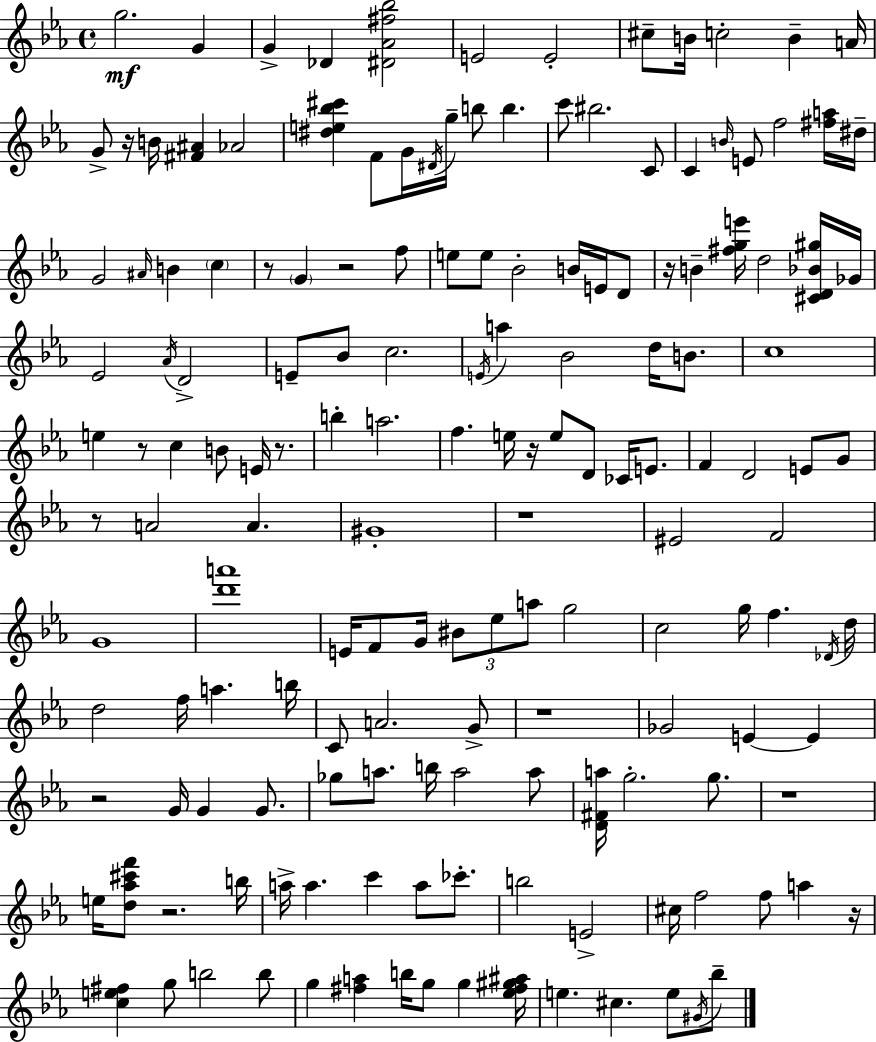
X:1
T:
M:C
L:1/8
K:Eb
!mf!g6 G2 | !accent!G2 _D2 [^DA^fb]4 | =E4 .=E4 | !tenuto!^c =B/2 .=c4 !tenuto!=B2 =A/2 |
!accent!G z/2 =B/2 [^F^A]2 _A4 | [^d=eb^c']2 F G/2 {/^D/2} !tenuto!g/2 =b =b3 | c' ^b6 C | C2 {=B/2} =E f4 [^f=a]/2 !tenuto!^d/2 |
G4 {^A/2} =B2 c2 | z G2 z4 f | =e =e .B4 =B/2 =E/2 D | z/2 !tenuto!=B2 [^fg=e']/2 d4 [^CD_B^g]/2 _G/2 |
E4 {/A/2} !accent!D4 | !tenuto!=E B c6 | {/=E/2} =a2 B4 d/2 =B3/2 | c8 |
=e2 z c2 =B =E/2 z3/2 | .=b2 =a6 | f3 =e/2 z/2 =e D _C/2 =E3/2 | F2 D4 =E G |
z =A4 =A3 | .^G8 | z8 | ^E4 F4 |
G8 | [d'=a']8 | =E/2 F G/2 (3^B _e =a g4 | c4 g/2 f3 {/_D/2} =d/2 |
d4 f/2 =a3 =b/2 | C =A6 !accent!G | z8 | _G4 =E2- =E2 |
z4 G/2 G2 G3/2 | _g =a3/2 =b/2 =a4 =a | [D^F=a]/2 .g6 g3/2 | z8 |
=e/2 [da^c'f'] z6 =b/2 | !accent!=a/2 =a3 c'2 =a ._c'3/2 | =b4 !accent!=E4 | ^c/2 f4 f =a2 z/2 |
[c=e^f]2 g =b4 =b | g2 [^f=a]2 =b/2 g g2 [e^f^g^a]/2 | =e3 ^c3 =e {/^G/2} !tenuto!b |]